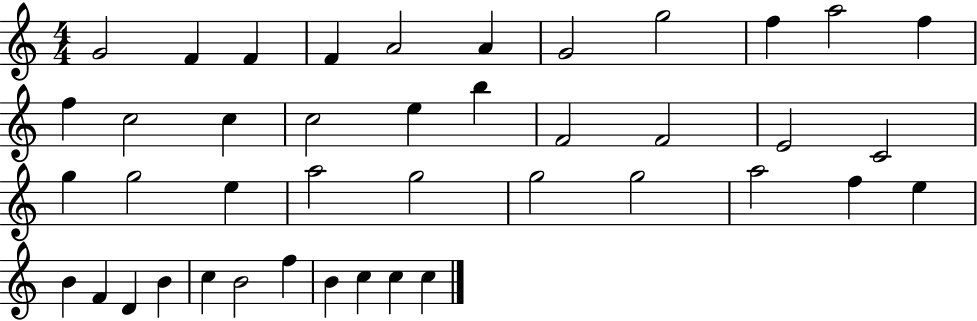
G4/h F4/q F4/q F4/q A4/h A4/q G4/h G5/h F5/q A5/h F5/q F5/q C5/h C5/q C5/h E5/q B5/q F4/h F4/h E4/h C4/h G5/q G5/h E5/q A5/h G5/h G5/h G5/h A5/h F5/q E5/q B4/q F4/q D4/q B4/q C5/q B4/h F5/q B4/q C5/q C5/q C5/q